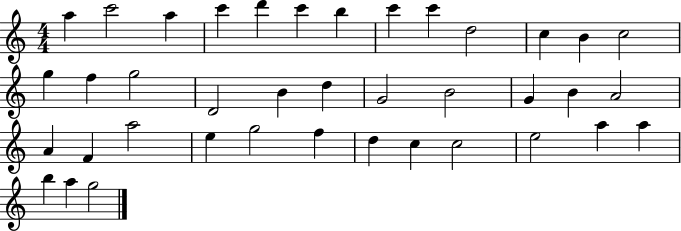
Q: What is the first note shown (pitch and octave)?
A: A5